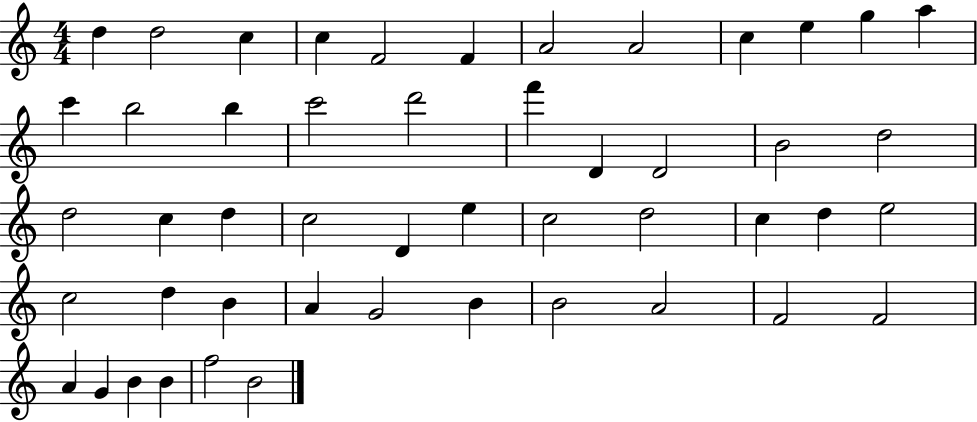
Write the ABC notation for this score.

X:1
T:
M:4/4
L:1/8
K:C
d2 d4 c2 | c2 F4 F2 | A4 A4 | c2 e2 g2 a2 |
c'2 b4 b2 | c'4 d'4 | f'2 D2 D4 | B4 d4 |
d4 c2 d2 | c4 D2 e2 | c4 d4 | c2 d2 e4 |
c4 d2 B2 | A2 G4 B2 | B4 A4 | F4 F4 |
A2 G2 B2 B2 | f4 B4 |]